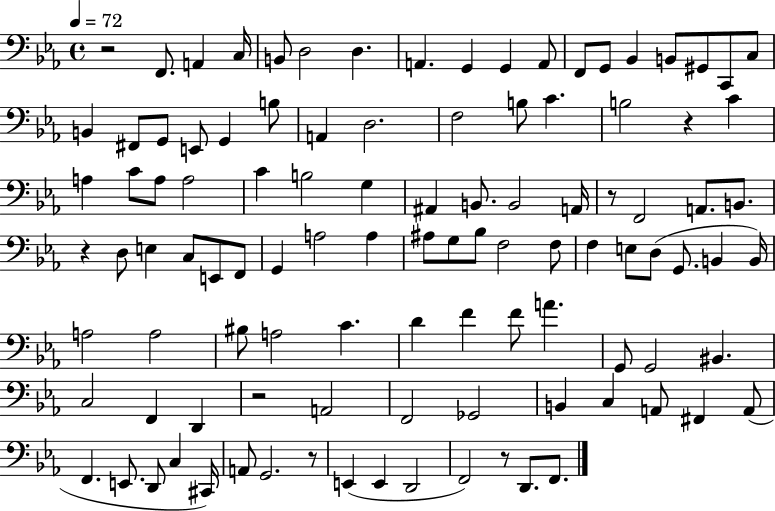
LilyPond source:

{
  \clef bass
  \time 4/4
  \defaultTimeSignature
  \key ees \major
  \tempo 4 = 72
  r2 f,8. a,4 c16 | b,8 d2 d4. | a,4. g,4 g,4 a,8 | f,8 g,8 bes,4 b,8 gis,8 c,8 c8 | \break b,4 fis,8 g,8 e,8 g,4 b8 | a,4 d2. | f2 b8 c'4. | b2 r4 c'4 | \break a4 c'8 a8 a2 | c'4 b2 g4 | ais,4 b,8. b,2 a,16 | r8 f,2 a,8. b,8. | \break r4 d8 e4 c8 e,8 f,8 | g,4 a2 a4 | ais8 g8 bes8 f2 f8 | f4 e8 d8( g,8. b,4 b,16) | \break a2 a2 | bis8 a2 c'4. | d'4 f'4 f'8 a'4. | g,8 g,2 bis,4. | \break c2 f,4 d,4 | r2 a,2 | f,2 ges,2 | b,4 c4 a,8 fis,4 a,8( | \break f,4. e,8. d,8 c4 cis,16) | a,8 g,2. r8 | e,4( e,4 d,2 | f,2) r8 d,8. f,8. | \break \bar "|."
}